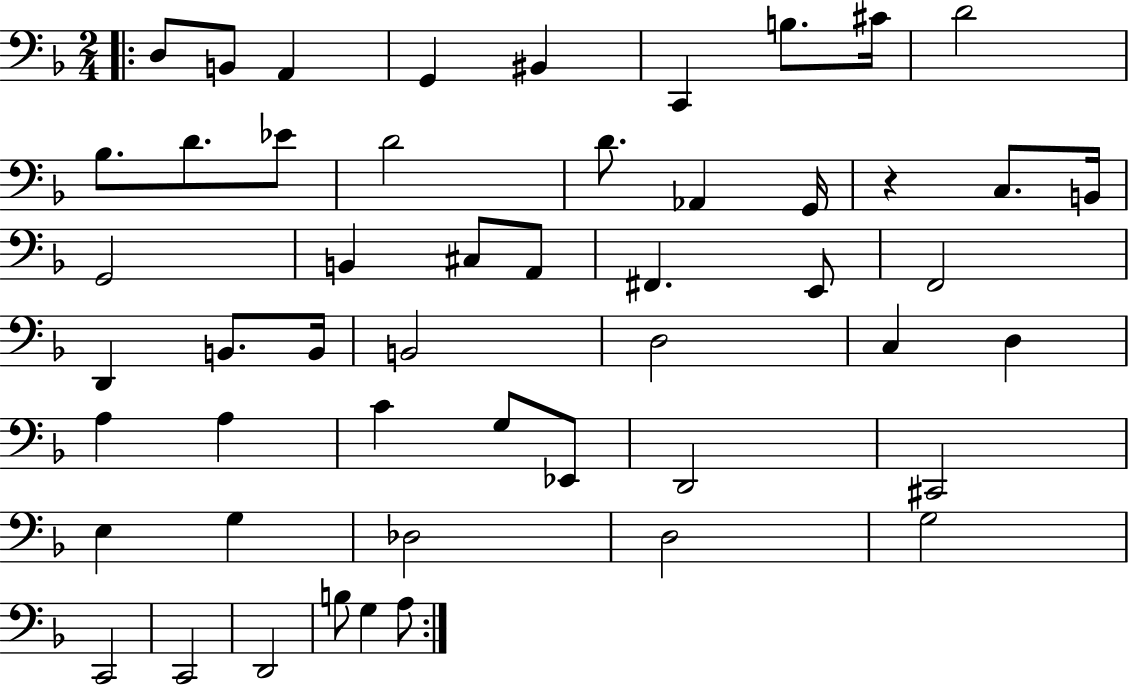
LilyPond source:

{
  \clef bass
  \numericTimeSignature
  \time 2/4
  \key f \major
  \repeat volta 2 { \bar ".|:" d8 b,8 a,4 | g,4 bis,4 | c,4 b8. cis'16 | d'2 | \break bes8. d'8. ees'8 | d'2 | d'8. aes,4 g,16 | r4 c8. b,16 | \break g,2 | b,4 cis8 a,8 | fis,4. e,8 | f,2 | \break d,4 b,8. b,16 | b,2 | d2 | c4 d4 | \break a4 a4 | c'4 g8 ees,8 | d,2 | cis,2 | \break e4 g4 | des2 | d2 | g2 | \break c,2 | c,2 | d,2 | b8 g4 a8 | \break }
}